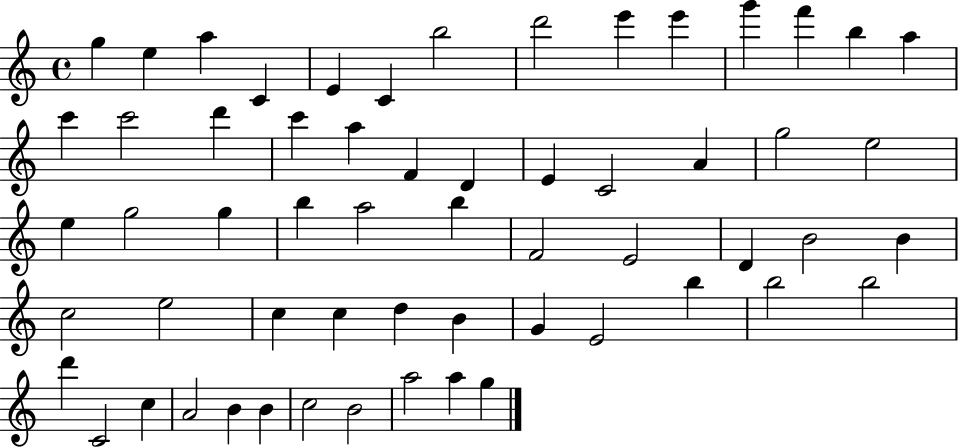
{
  \clef treble
  \time 4/4
  \defaultTimeSignature
  \key c \major
  g''4 e''4 a''4 c'4 | e'4 c'4 b''2 | d'''2 e'''4 e'''4 | g'''4 f'''4 b''4 a''4 | \break c'''4 c'''2 d'''4 | c'''4 a''4 f'4 d'4 | e'4 c'2 a'4 | g''2 e''2 | \break e''4 g''2 g''4 | b''4 a''2 b''4 | f'2 e'2 | d'4 b'2 b'4 | \break c''2 e''2 | c''4 c''4 d''4 b'4 | g'4 e'2 b''4 | b''2 b''2 | \break d'''4 c'2 c''4 | a'2 b'4 b'4 | c''2 b'2 | a''2 a''4 g''4 | \break \bar "|."
}